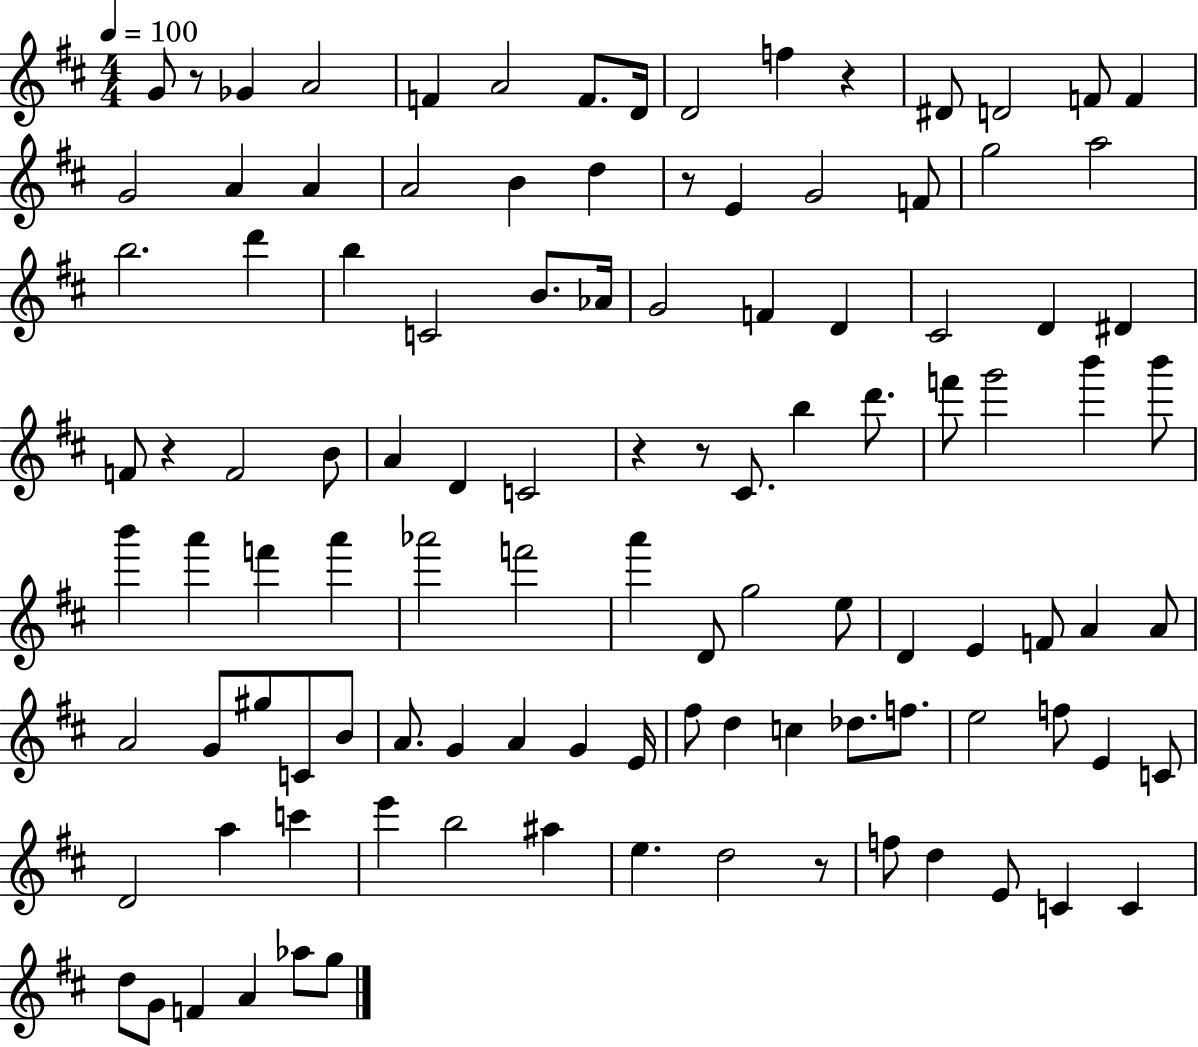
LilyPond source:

{
  \clef treble
  \numericTimeSignature
  \time 4/4
  \key d \major
  \tempo 4 = 100
  g'8 r8 ges'4 a'2 | f'4 a'2 f'8. d'16 | d'2 f''4 r4 | dis'8 d'2 f'8 f'4 | \break g'2 a'4 a'4 | a'2 b'4 d''4 | r8 e'4 g'2 f'8 | g''2 a''2 | \break b''2. d'''4 | b''4 c'2 b'8. aes'16 | g'2 f'4 d'4 | cis'2 d'4 dis'4 | \break f'8 r4 f'2 b'8 | a'4 d'4 c'2 | r4 r8 cis'8. b''4 d'''8. | f'''8 g'''2 b'''4 b'''8 | \break b'''4 a'''4 f'''4 a'''4 | aes'''2 f'''2 | a'''4 d'8 g''2 e''8 | d'4 e'4 f'8 a'4 a'8 | \break a'2 g'8 gis''8 c'8 b'8 | a'8. g'4 a'4 g'4 e'16 | fis''8 d''4 c''4 des''8. f''8. | e''2 f''8 e'4 c'8 | \break d'2 a''4 c'''4 | e'''4 b''2 ais''4 | e''4. d''2 r8 | f''8 d''4 e'8 c'4 c'4 | \break d''8 g'8 f'4 a'4 aes''8 g''8 | \bar "|."
}